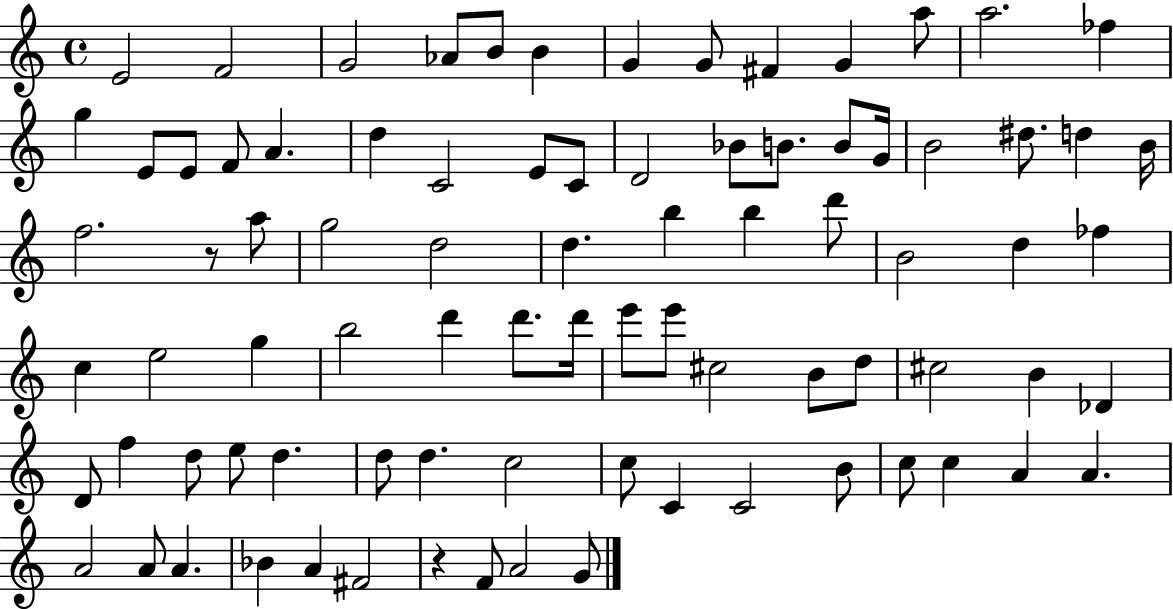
{
  \clef treble
  \time 4/4
  \defaultTimeSignature
  \key c \major
  e'2 f'2 | g'2 aes'8 b'8 b'4 | g'4 g'8 fis'4 g'4 a''8 | a''2. fes''4 | \break g''4 e'8 e'8 f'8 a'4. | d''4 c'2 e'8 c'8 | d'2 bes'8 b'8. b'8 g'16 | b'2 dis''8. d''4 b'16 | \break f''2. r8 a''8 | g''2 d''2 | d''4. b''4 b''4 d'''8 | b'2 d''4 fes''4 | \break c''4 e''2 g''4 | b''2 d'''4 d'''8. d'''16 | e'''8 e'''8 cis''2 b'8 d''8 | cis''2 b'4 des'4 | \break d'8 f''4 d''8 e''8 d''4. | d''8 d''4. c''2 | c''8 c'4 c'2 b'8 | c''8 c''4 a'4 a'4. | \break a'2 a'8 a'4. | bes'4 a'4 fis'2 | r4 f'8 a'2 g'8 | \bar "|."
}